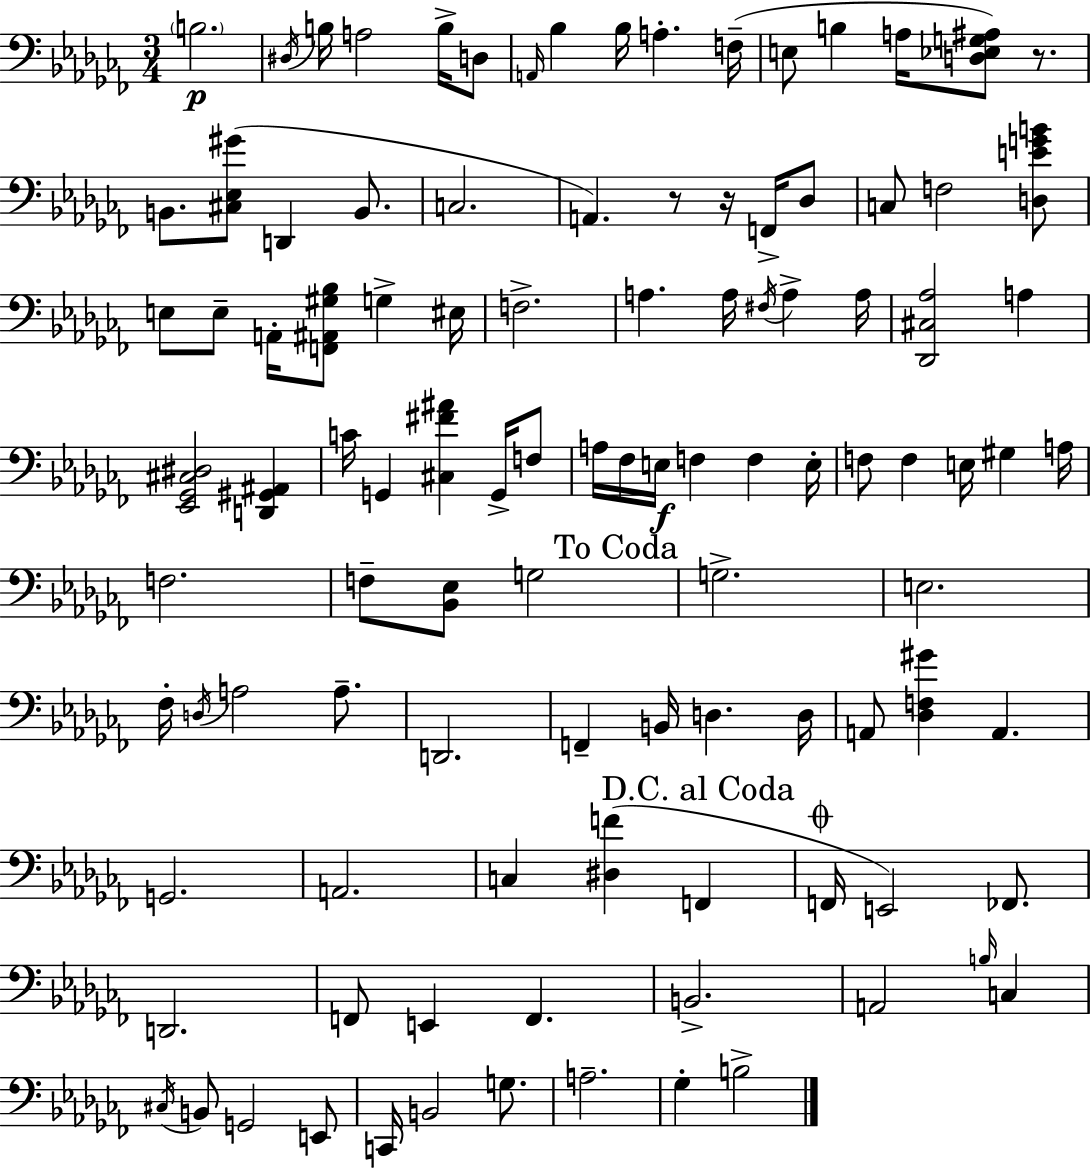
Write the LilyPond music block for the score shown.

{
  \clef bass
  \numericTimeSignature
  \time 3/4
  \key aes \minor
  \parenthesize b2.\p | \acciaccatura { dis16 } b16 a2 b16-> d8 | \grace { a,16 } bes4 bes16 a4.-. f16--( | e8 b4 a16 <d ees g ais>8) r8. | \break b,8. <cis ees gis'>8( d,4 b,8. | c2. | a,4.) r8 r16 f,16-> des8 | c8 f2 <d e' g' b'>8 | \break e8 e8-- a,16-. <f, ais, gis bes>8 g4-> eis16 | f2.-> | a4. a16 \acciaccatura { fis16 } a4-> a16 | <des, cis aes>2 a4 | \break <ees, ges, cis dis>2 <d, gis, ais,>4 | c'16 g,4 <cis fis' ais'>4 g,16-> f8 | a16 fes16 e16\f f4 f4 e16-. | f8 f4 e16 gis4 a16 | \break f2. | f8-- <bes, ees>8 g2 | \once \override Score.RehearsalMark.break-visibility = #begin-of-line-invisible \once \override Score.RehearsalMark.self-alignment-X = #RIGHT \mark "To Coda" g2.-> | e2. | \break fes16-. \acciaccatura { d16 } a2 a8.-- | d,2. | f,4-- b,16 d4. d16 | a,8 <des f gis'>4 a,4. | \break g,2. | a,2. | c4 <dis f'>4( f,4 | \once \override Score.RehearsalMark.break-visibility = #begin-of-line-invisible \once \override Score.RehearsalMark.self-alignment-X = #RIGHT \mark "D.C. al Coda" <>^\markup { \musicglyph "scripts.coda" } f,16 e,2) fes,8. | \break d,2. | f,8 e,4 f,4. | b,2.-> | a,2 \grace { b16 } c4 | \break \acciaccatura { cis16 } b,8 g,2 e,8 | c,16 b,2 g8. | a2.-- | ges4-. b2-> | \break \bar "|."
}